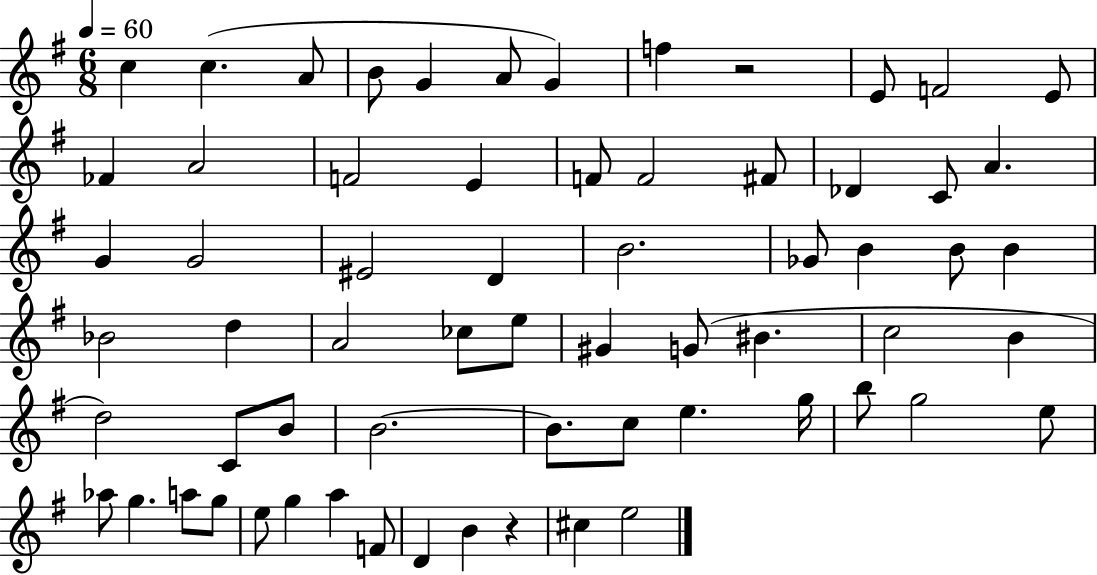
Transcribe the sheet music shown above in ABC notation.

X:1
T:
M:6/8
L:1/8
Q:1/4=60
K:G
c2 (c3 A | B G2 A G2) | =f2 z4 | E =F4 E |
_F2 A4 | =F4 E2 | =F =F4 ^F | _D2 C A3 |
G2 G4 | ^E4 D2 | B6 | _G B2 B B2 |
_B4 d2 | A4 _c e | ^G2 (=G ^B3 | c4 B2 |
d4) C B | B6- | B3/2 c e3 g/2 | b g4 e |
_a g3 =a g | e g2 a2 =F | D2 B2 z2 | ^c2 e4 |]